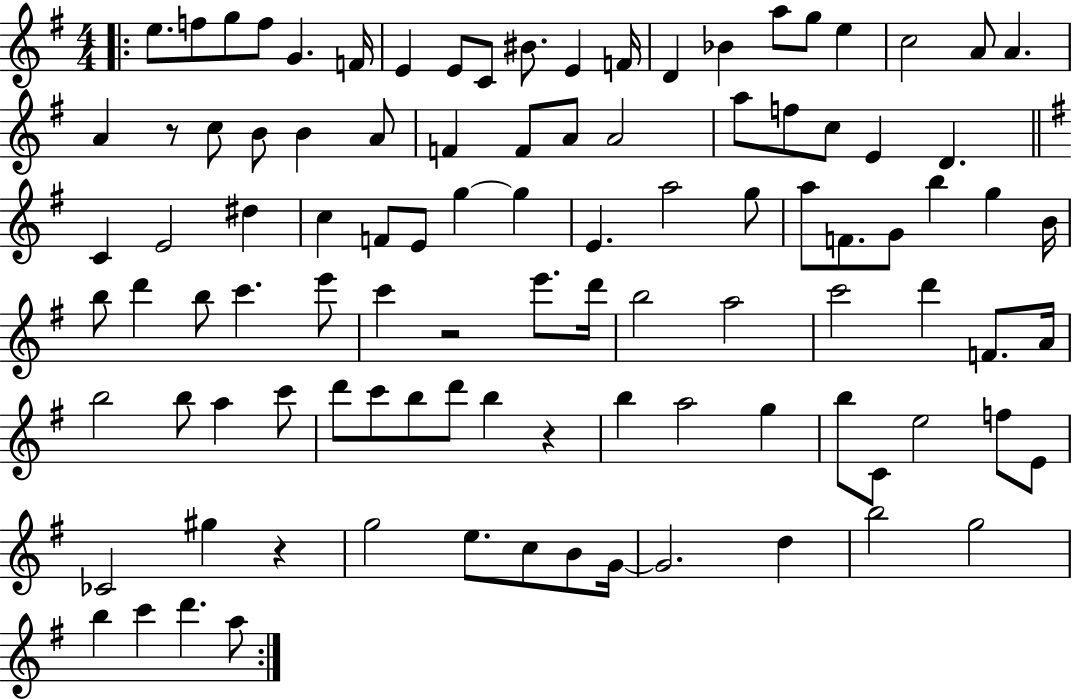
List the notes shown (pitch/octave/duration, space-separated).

E5/e. F5/e G5/e F5/e G4/q. F4/s E4/q E4/e C4/e B#4/e. E4/q F4/s D4/q Bb4/q A5/e G5/e E5/q C5/h A4/e A4/q. A4/q R/e C5/e B4/e B4/q A4/e F4/q F4/e A4/e A4/h A5/e F5/e C5/e E4/q D4/q. C4/q E4/h D#5/q C5/q F4/e E4/e G5/q G5/q E4/q. A5/h G5/e A5/e F4/e. G4/e B5/q G5/q B4/s B5/e D6/q B5/e C6/q. E6/e C6/q R/h E6/e. D6/s B5/h A5/h C6/h D6/q F4/e. A4/s B5/h B5/e A5/q C6/e D6/e C6/e B5/e D6/e B5/q R/q B5/q A5/h G5/q B5/e C4/e E5/h F5/e E4/e Cb4/h G#5/q R/q G5/h E5/e. C5/e B4/e G4/s G4/h. D5/q B5/h G5/h B5/q C6/q D6/q. A5/e